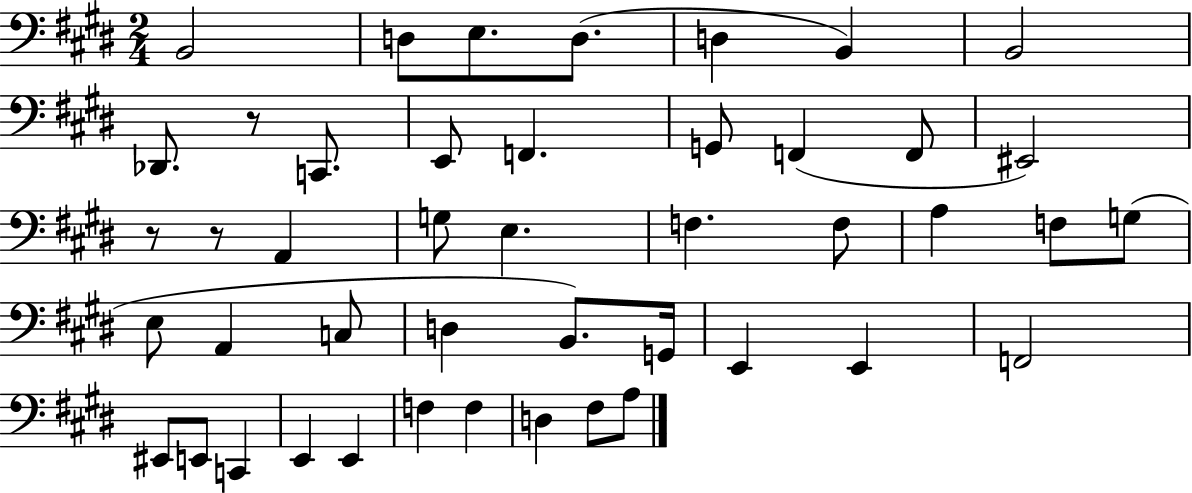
X:1
T:
M:2/4
L:1/8
K:E clef=bass
B,,4 | =D, E,3/2 (=D,3/2 | =D,2 B,,2) | B,,4 |
_D,,3/2 z =C,,3/2 | E,, =F,,3 | =G,, (=F,,2 =F,, | ^E,,4) |
z z A,,2 | =G, E,3 | =F,3 =F, | A,2 =F, (=G, |
E, A,,2 =C, | =D,2 B,,3/2) =G,,/2 | E,,2 E,,2 | =F,,4 |
^E,, =E,, =C,,2 | E,,2 E,,2 | =F,2 =F,2 | =D,2 F, A, |]